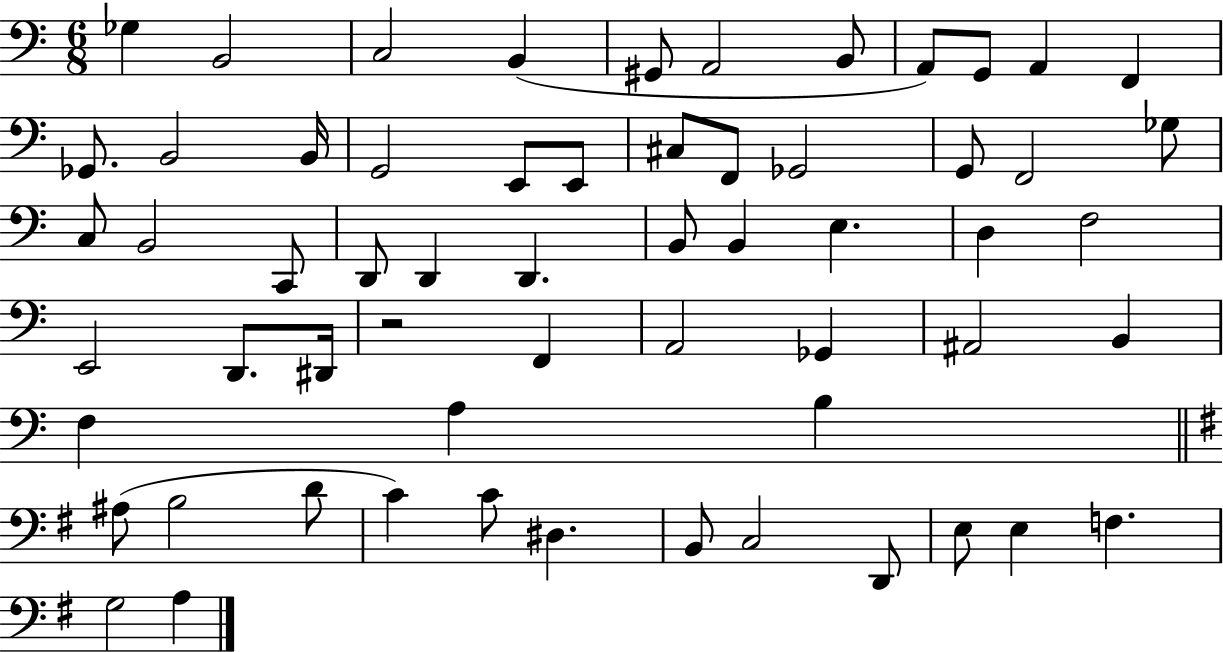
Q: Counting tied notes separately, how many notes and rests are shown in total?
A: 60